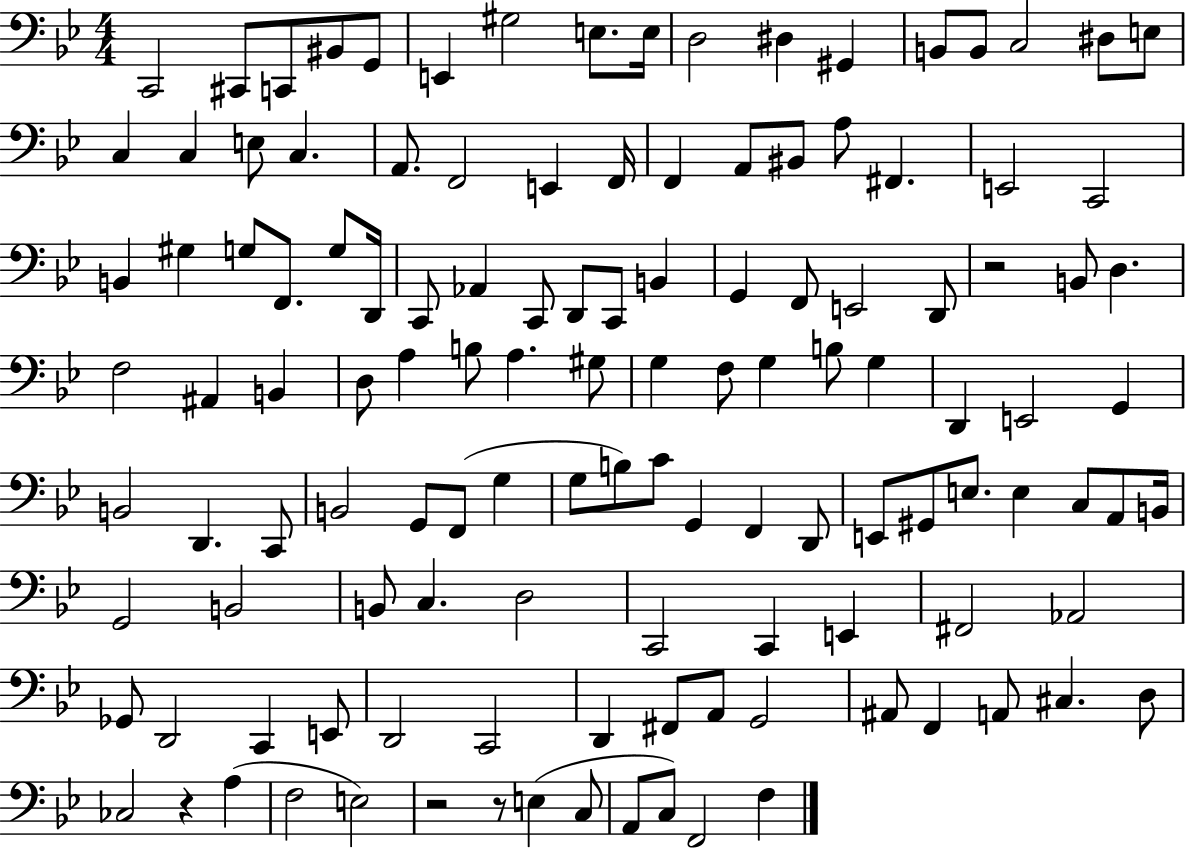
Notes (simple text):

C2/h C#2/e C2/e B#2/e G2/e E2/q G#3/h E3/e. E3/s D3/h D#3/q G#2/q B2/e B2/e C3/h D#3/e E3/e C3/q C3/q E3/e C3/q. A2/e. F2/h E2/q F2/s F2/q A2/e B#2/e A3/e F#2/q. E2/h C2/h B2/q G#3/q G3/e F2/e. G3/e D2/s C2/e Ab2/q C2/e D2/e C2/e B2/q G2/q F2/e E2/h D2/e R/h B2/e D3/q. F3/h A#2/q B2/q D3/e A3/q B3/e A3/q. G#3/e G3/q F3/e G3/q B3/e G3/q D2/q E2/h G2/q B2/h D2/q. C2/e B2/h G2/e F2/e G3/q G3/e B3/e C4/e G2/q F2/q D2/e E2/e G#2/e E3/e. E3/q C3/e A2/e B2/s G2/h B2/h B2/e C3/q. D3/h C2/h C2/q E2/q F#2/h Ab2/h Gb2/e D2/h C2/q E2/e D2/h C2/h D2/q F#2/e A2/e G2/h A#2/e F2/q A2/e C#3/q. D3/e Cb3/h R/q A3/q F3/h E3/h R/h R/e E3/q C3/e A2/e C3/e F2/h F3/q